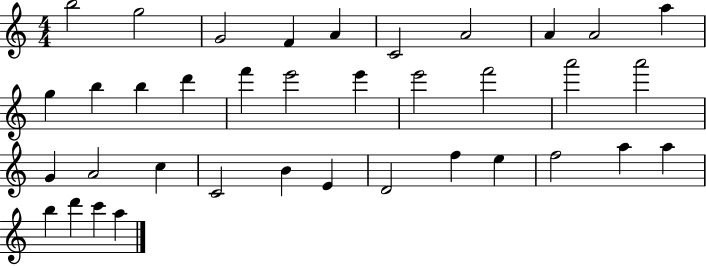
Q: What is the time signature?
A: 4/4